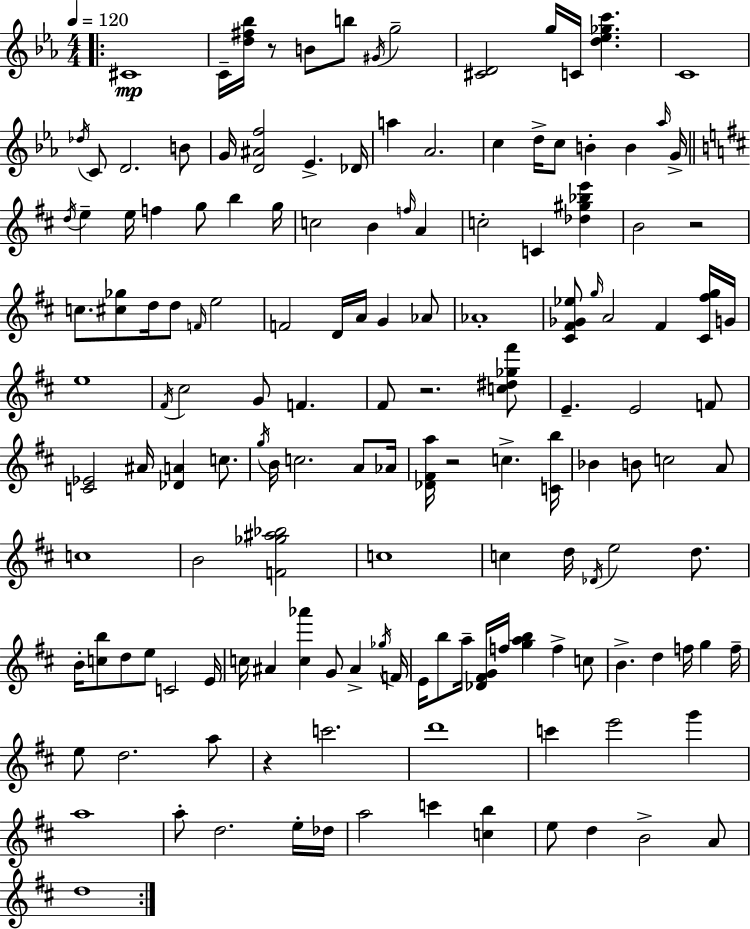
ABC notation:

X:1
T:
M:4/4
L:1/8
Q:1/4=120
K:Cm
|: !mp!^C8 | !tenuto!C/2 [d^fb]/2 z =B =b {/^G/2} !tenuto!=g4 | [^CD]4 g/2 =C/2 [de_g=c']3 | C8 |
{/_d/2} C =D6 =B | G/2 [D^Af]4 !accent!E3 _D/2 | =a2 _A6 | c2 !accent!d/2 c .=B2 =B2 {a/2} !accent!G/2 ||
K:Bm
{/d/2} !tenuto!e2 e/2 =f2 g b2 g/2 | =c4 B2 {=f/2} A2 | .=c4 =C2 [_d^g_be']2 | B4 z4 |
=c3/2 [^c_g] d/2 d {=F/2} e4 | =F4 D/2 A/2 G2 _A | ._A8 | [CF_G_e] {=g/2} A4 F2 [Cf=g]/2 =G/2 |
e8 | {/F/2} c4 G =F3 | F z6 [=c^d_gf'] | !tenuto!E3 E4 =F |
[=C_E]4 ^A/2 [_D=A]2 =c3/2 | {/g/2} B/2 =c6 A _A/2 | [_DFa]/2 z4 !accent!=c3 [=Cb]/2 | _B2 =B =c4 A |
=c8 | B4 [=F_g^a_b]4 | =c8 | =c2 d/2 {/_D/2} e4 =d3/2 |
.B/2 [=cb] d e =C4 E/2 | =c/2 ^A2 [=c_a']2 G !accent!^A2 {/_g/2} =F/2 | E/2 b !tenuto!a/2 [_DFG]/2 =f/2 [gab]2 !accent!=f2 =c | !accent!B3 d2 =f/2 g2 !tenuto!=f/2 |
e d6 a | z2 =c'6 | d'8 | =c'2 e'4 g'2 |
a8 | .a d6 .e/2 _d/2 | a4 =c'2 [=cb]2 | e d2 !accent!B4 A |
d8 :|